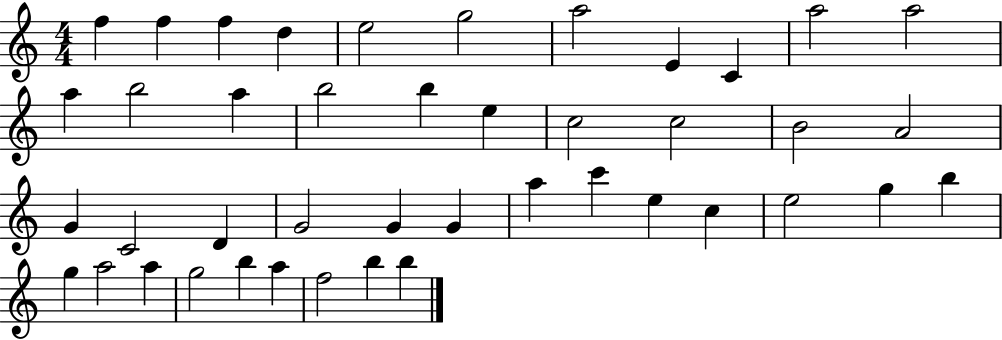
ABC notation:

X:1
T:
M:4/4
L:1/8
K:C
f2 f2 f2 d2 | e4 g4 | a4 E2 C2 | a4 a4 |
a2 b4 a2 | b4 b2 e2 | c4 c4 | B4 A4 |
G2 C4 D2 | G4 G2 G2 | a2 c'2 e2 c2 | e4 g2 b2 |
g2 a4 a2 | g4 b2 a2 | f4 b2 b2 |]